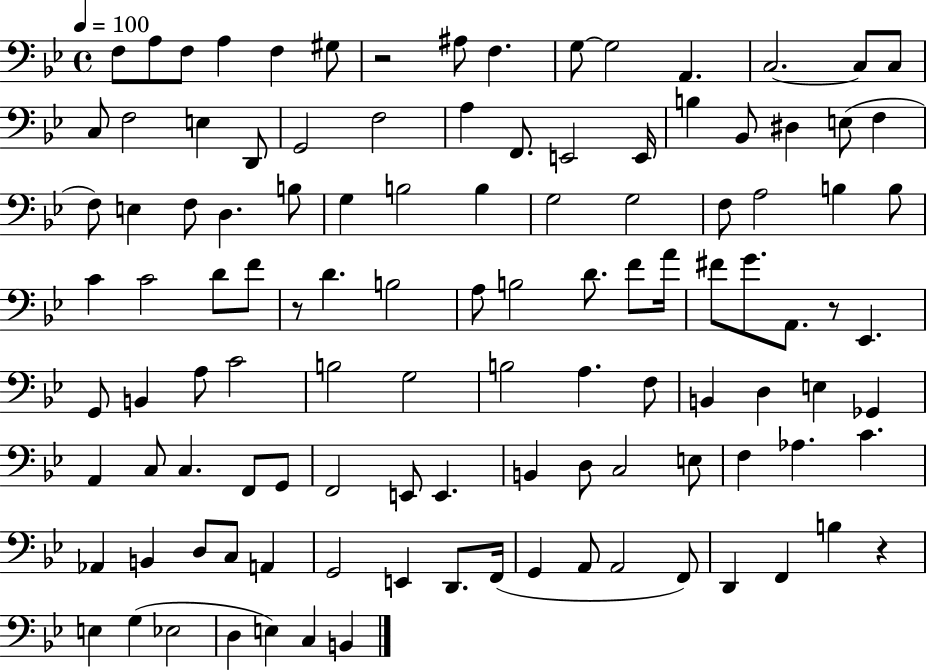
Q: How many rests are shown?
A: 4